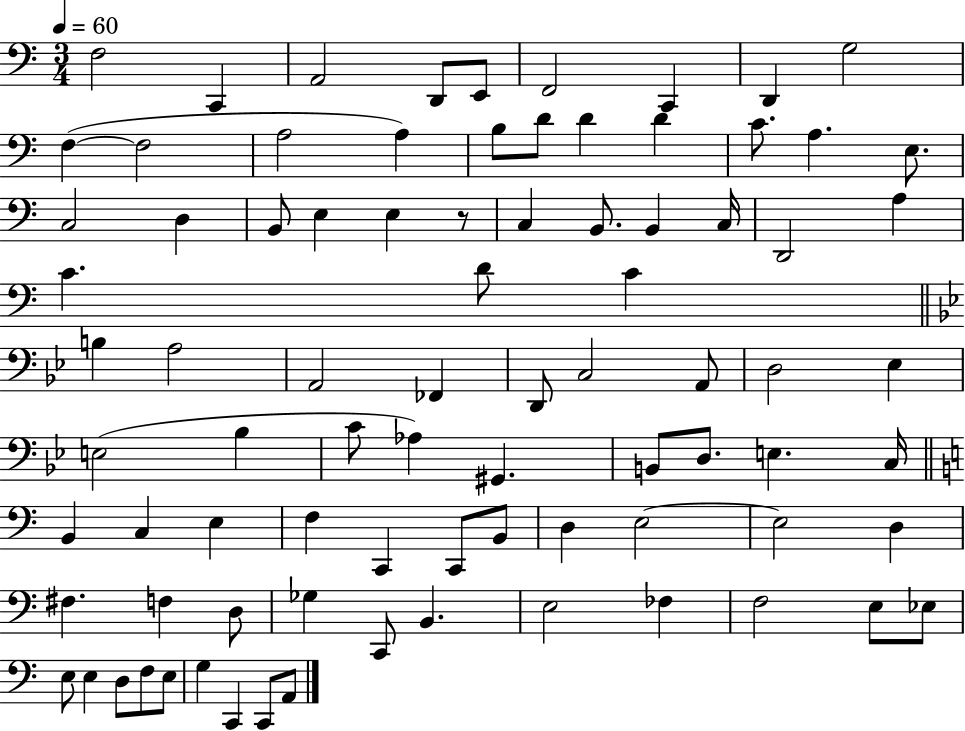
X:1
T:
M:3/4
L:1/8
Q:1/4=60
K:C clef=bass
F,4 C,,2 | A,,4 D,, E,, | F,,4 C,,2 | D,,2 G,4 |
(F,2- F,4 | A,4 A,2) | B, D D2 D2 | C3/2 A,3 E,3/2 |
C,4 D,2 | B,, E,2 E,2 z | C,2 B,,3/2 B,,2 C,/2 | D,,4 A,2 |
C3 D C2 ||
K:Bb clef=bass
=B,2 A,4 | A,,4 _F,,2 | D,, C,4 A,, | D,4 E,2 |
(=E,4 B,2 | C _A,2) ^G,,3 | =B,, D,3/2 =E,3 C,/2 ||
K:C clef=bass
B,,2 C,2 E,2 | F,2 C,,2 C,, B,, | D,2 E,4- | E,4 D,2 |
^F,3 =F,2 D, | _G,2 C,, B,,3 | E,4 _F,2 | F,4 E, _E, |
E, E,2 D, F, E, | G,2 C,,2 C,, A,, |]